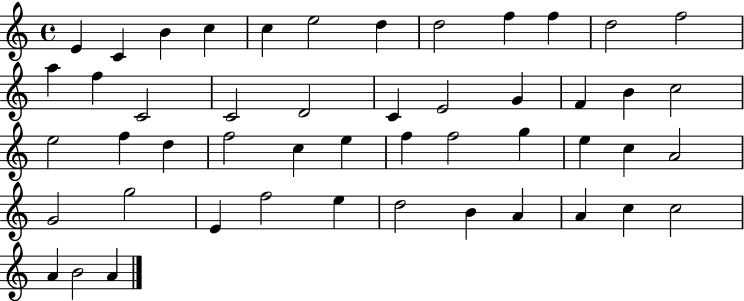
{
  \clef treble
  \time 4/4
  \defaultTimeSignature
  \key c \major
  e'4 c'4 b'4 c''4 | c''4 e''2 d''4 | d''2 f''4 f''4 | d''2 f''2 | \break a''4 f''4 c'2 | c'2 d'2 | c'4 e'2 g'4 | f'4 b'4 c''2 | \break e''2 f''4 d''4 | f''2 c''4 e''4 | f''4 f''2 g''4 | e''4 c''4 a'2 | \break g'2 g''2 | e'4 f''2 e''4 | d''2 b'4 a'4 | a'4 c''4 c''2 | \break a'4 b'2 a'4 | \bar "|."
}